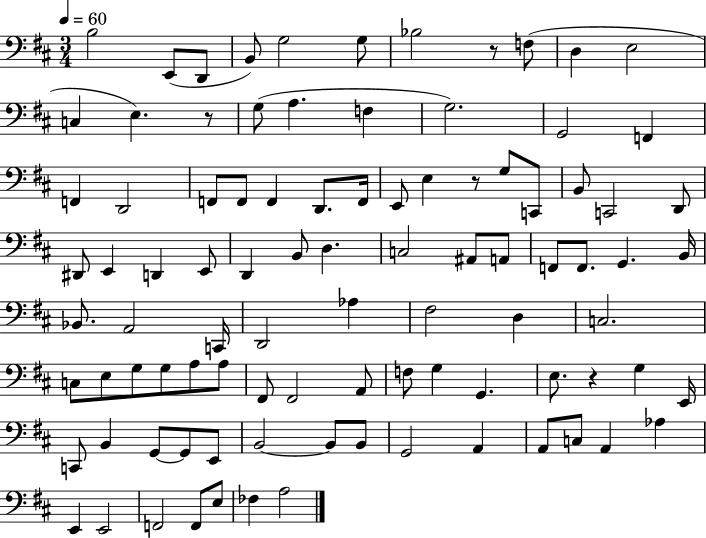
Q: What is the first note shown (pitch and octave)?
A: B3